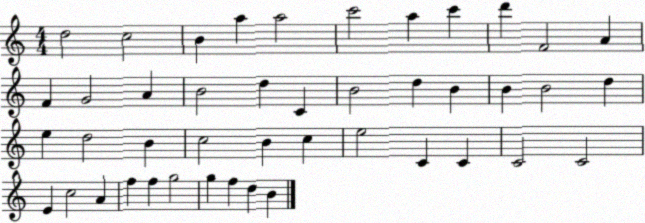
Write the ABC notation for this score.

X:1
T:
M:4/4
L:1/8
K:C
d4 c4 | B2 a2 a4 | c'4 a2 c'2 | d'2 F4 A2 |
F2 G4 A2 | B4 d2 C2 | B4 d2 B2 | B2 B4 d2 |
e2 d4 B2 | c4 B2 c2 | e4 C2 C2 | C4 C4 |
E2 c4 A2 | f2 f2 g4 | g2 f2 d2 B2 |]